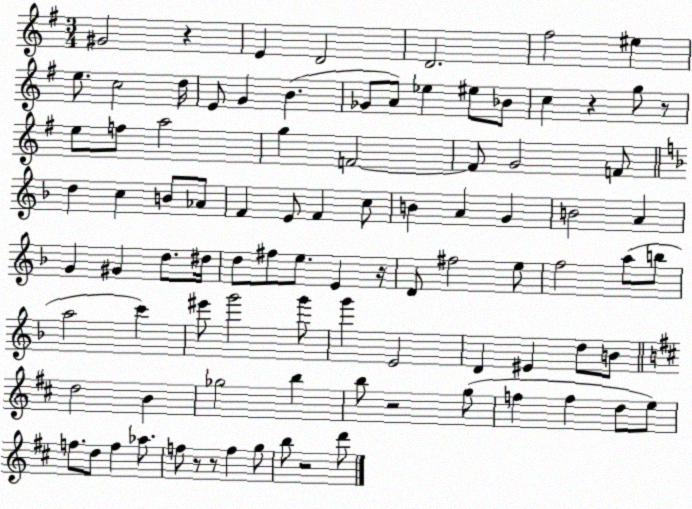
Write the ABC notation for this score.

X:1
T:
M:3/4
L:1/8
K:G
^G4 z2 | E2 D4 | D6 | f4 ^e2 |
e3/2 c4 d/2 | E G2 (B3 | _G A) _e2 ^e _B | c2 z2 g z |
e =f a4 | g2 =F4- | =F G4 =F ||
K:F
d2 c2 =B _A | F2 E F2 c | =B2 A2 G2 | =B4 A2 |
G2 ^G2 d3/2 ^d/2 | d ^f e3/2 E2 z/2 | D ^f4 e | f4 (a =b |
a4 c'2) | ^e' g'4 g' | g'2 E4 | D2 ^E2 d =B ||
K:D
d4 B2 | _g4 b2 | b z4 (g | =f2 =f2 d e) |
=f3/2 d =f2 _a3/2 | =f z z =f2 g | b z4 d' |]